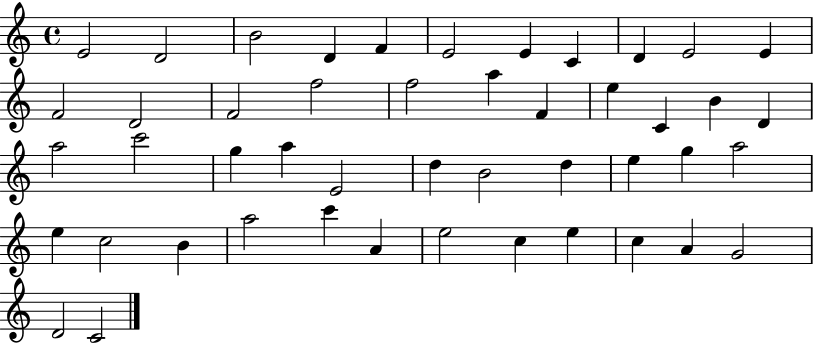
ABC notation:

X:1
T:
M:C
L:1/8
K:C
E4 D4 | B4 D2 F2 | E4 E2 C2 | D2 E4 E2 |
F4 D4 | F4 f4 | f4 a2 F2 | e2 C2 B2 D2 |
a4 c'4 | g2 a2 E4 | d2 B4 d2 | e2 g2 a4 |
e2 c4 B2 | a4 c'2 A2 | e4 c2 e2 | c2 A2 G4 |
D4 C4 |]